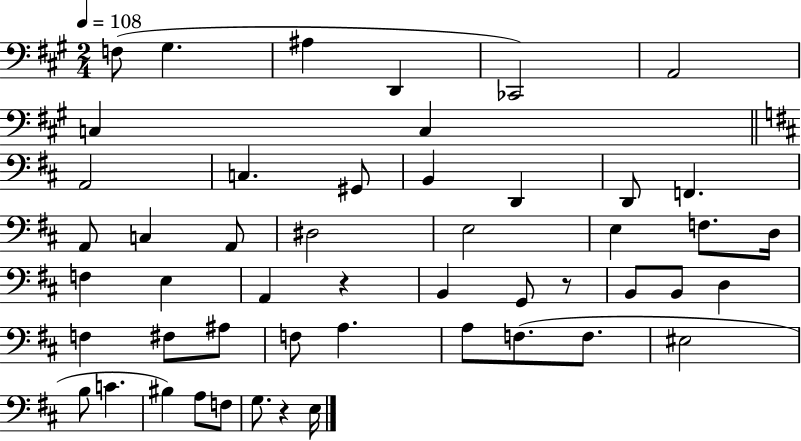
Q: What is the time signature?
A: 2/4